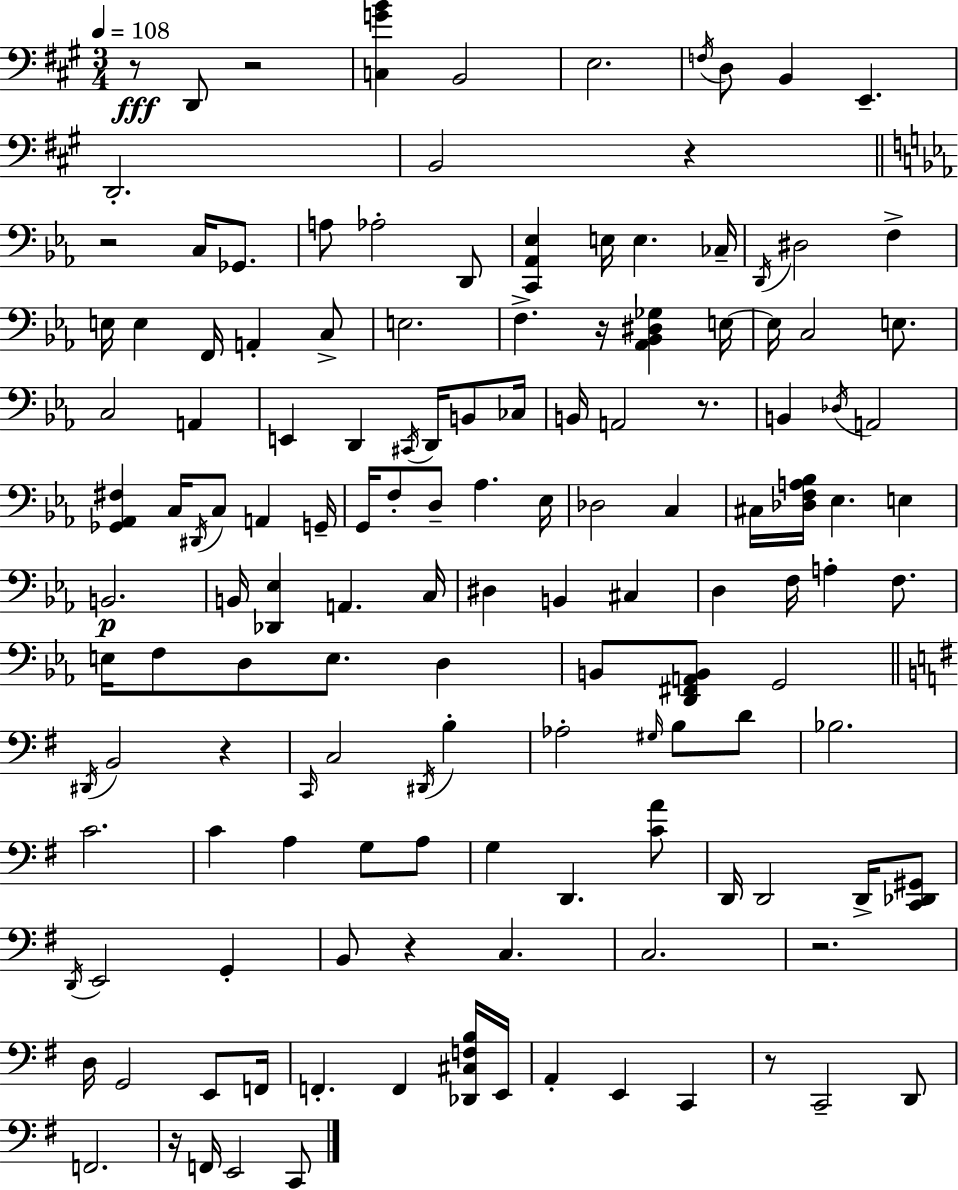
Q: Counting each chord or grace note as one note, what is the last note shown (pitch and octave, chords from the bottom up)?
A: C2